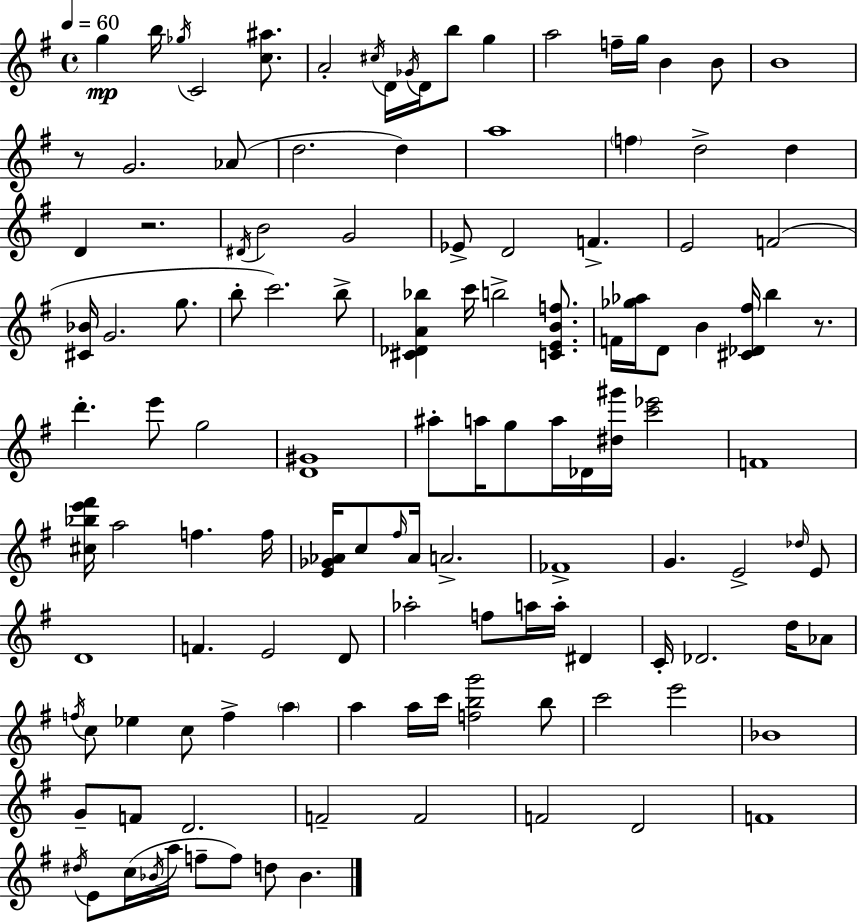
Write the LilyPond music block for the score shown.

{
  \clef treble
  \time 4/4
  \defaultTimeSignature
  \key e \minor
  \tempo 4 = 60
  g''4\mp b''16 \acciaccatura { ges''16 } c'2 <c'' ais''>8. | a'2-. \acciaccatura { cis''16 } d'16 \acciaccatura { ges'16 } d'16 b''8 g''4 | a''2 f''16-- g''16 b'4 b'8 | b'1 | \break r8 g'2. aes'8( | d''2. d''4) | a''1 | \parenthesize f''4 d''2-> d''4 | \break d'4 r2. | \acciaccatura { dis'16 } b'2 g'2 | ees'8-> d'2 f'4.-> | e'2 f'2( | \break <cis' bes'>16 g'2. g''8. | b''8-. c'''2.) b''8-> | <cis' des' a' bes''>4 c'''16 b''2-> <c' e' b' f''>8. | f'16 <ges'' aes''>16 d'8 b'4 <cis' des' fis''>16 b''4 r8. | \break d'''4.-. e'''8 g''2 | <d' gis'>1 | ais''8-. a''16 g''8 a''16 des'16 <dis'' gis'''>16 <c''' ees'''>2 | f'1 | \break <cis'' bes'' e''' fis'''>16 a''2 f''4. f''16 | <e' ges' aes'>16 c''8 \grace { fis''16 } aes'16 a'2.-> | fes'1-> | g'4. e'2-> \grace { des''16 } e'8 | \break d'1 | f'4. e'2 d'8 | aes''2-. f''8 a''16 a''16-. dis'4 | c'16-. des'2. d''16 aes'8 | \break \acciaccatura { f''16 } c''8 ees''4 c''8 f''4-> \parenthesize a''4 | a''4 a''16 c'''16 <f'' b'' g'''>2 b''8 | c'''2 e'''2 | bes'1 | \break g'8-- f'8 d'2. | f'2-- f'2 | f'2 d'2 | f'1 | \break \acciaccatura { dis''16 } e'8 c''16( \acciaccatura { bes'16 } a''16 f''8-- f''8) d''8 bes'4. | \bar "|."
}